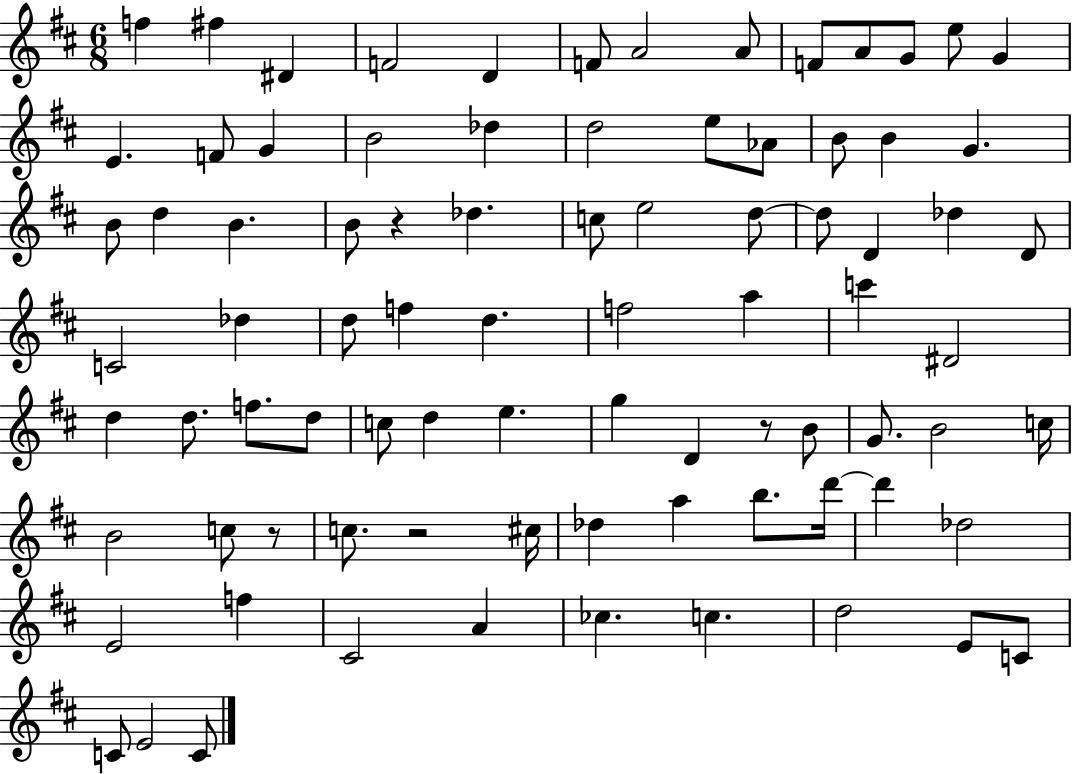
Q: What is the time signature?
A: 6/8